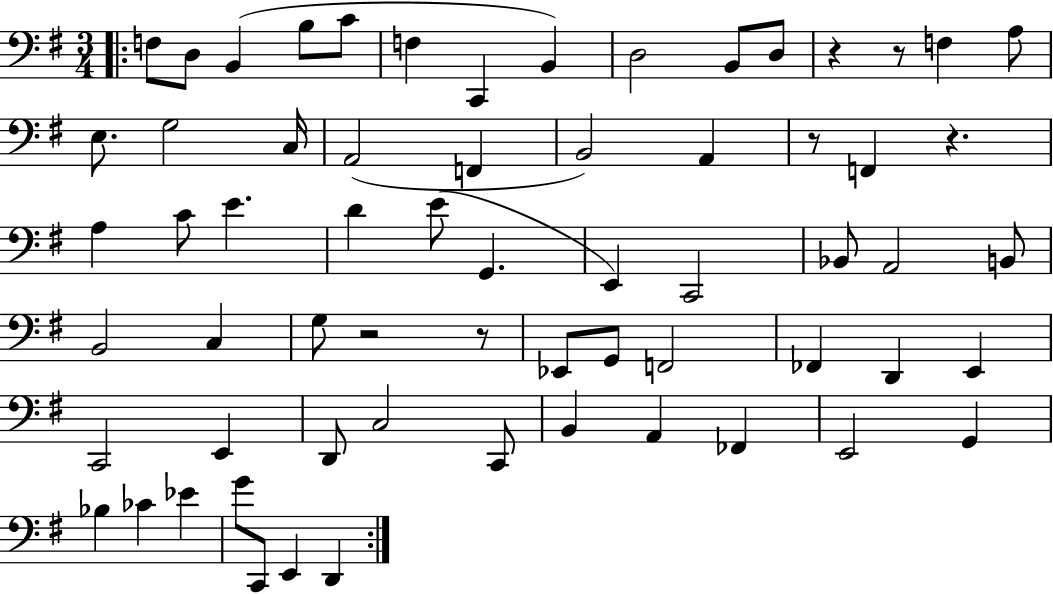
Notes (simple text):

F3/e D3/e B2/q B3/e C4/e F3/q C2/q B2/q D3/h B2/e D3/e R/q R/e F3/q A3/e E3/e. G3/h C3/s A2/h F2/q B2/h A2/q R/e F2/q R/q. A3/q C4/e E4/q. D4/q E4/e G2/q. E2/q C2/h Bb2/e A2/h B2/e B2/h C3/q G3/e R/h R/e Eb2/e G2/e F2/h Fb2/q D2/q E2/q C2/h E2/q D2/e C3/h C2/e B2/q A2/q Fb2/q E2/h G2/q Bb3/q Cb4/q Eb4/q G4/e C2/e E2/q D2/q